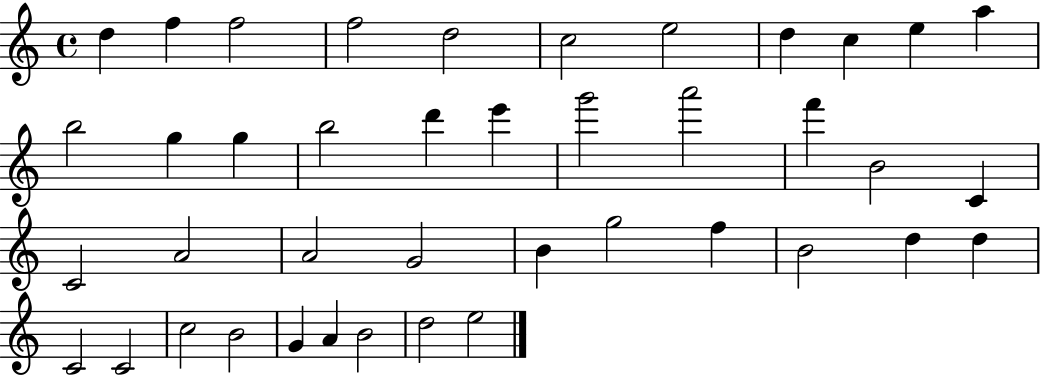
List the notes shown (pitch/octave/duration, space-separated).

D5/q F5/q F5/h F5/h D5/h C5/h E5/h D5/q C5/q E5/q A5/q B5/h G5/q G5/q B5/h D6/q E6/q G6/h A6/h F6/q B4/h C4/q C4/h A4/h A4/h G4/h B4/q G5/h F5/q B4/h D5/q D5/q C4/h C4/h C5/h B4/h G4/q A4/q B4/h D5/h E5/h